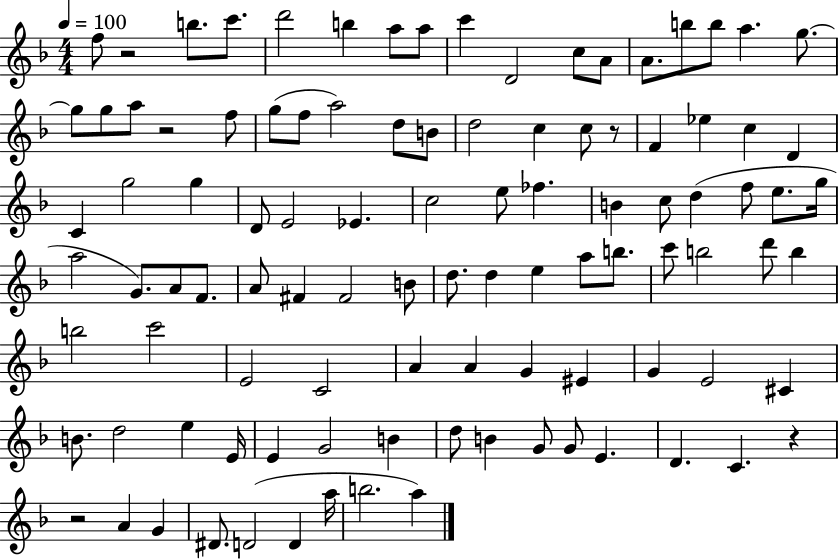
F5/e R/h B5/e. C6/e. D6/h B5/q A5/e A5/e C6/q D4/h C5/e A4/e A4/e. B5/e B5/e A5/q. G5/e. G5/e G5/e A5/e R/h F5/e G5/e F5/e A5/h D5/e B4/e D5/h C5/q C5/e R/e F4/q Eb5/q C5/q D4/q C4/q G5/h G5/q D4/e E4/h Eb4/q. C5/h E5/e Fb5/q. B4/q C5/e D5/q F5/e E5/e. G5/s A5/h G4/e. A4/e F4/e. A4/e F#4/q F#4/h B4/e D5/e. D5/q E5/q A5/e B5/e. C6/e B5/h D6/e B5/q B5/h C6/h E4/h C4/h A4/q A4/q G4/q E#4/q G4/q E4/h C#4/q B4/e. D5/h E5/q E4/s E4/q G4/h B4/q D5/e B4/q G4/e G4/e E4/q. D4/q. C4/q. R/q R/h A4/q G4/q D#4/e. D4/h D4/q A5/s B5/h. A5/q